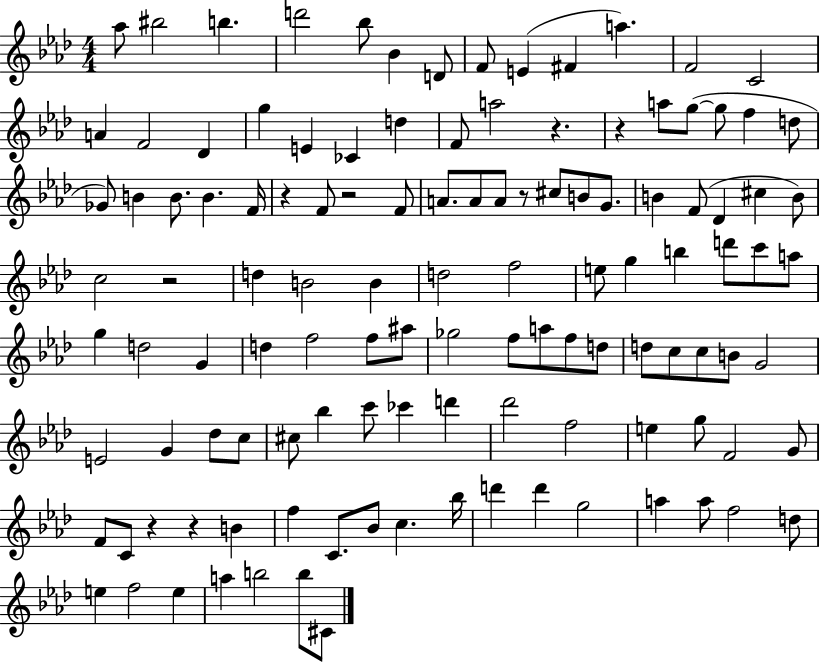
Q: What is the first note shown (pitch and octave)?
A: Ab5